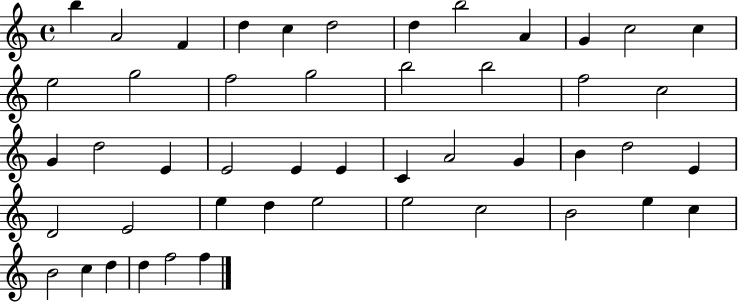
X:1
T:
M:C
L:1/8
K:C
b2 A4 F2 | d2 c2 d4 | d2 b4 A2 | G2 c4 c2 |
e4 g4 | f4 g4 | b4 b4 | f4 c4 |
G2 d4 E2 | E4 E2 E2 | C2 A4 G2 | B2 d4 E2 |
D4 E4 | e2 d2 e4 | e4 c4 | B4 e2 c2 |
B4 c2 d2 | d2 f4 f2 |]